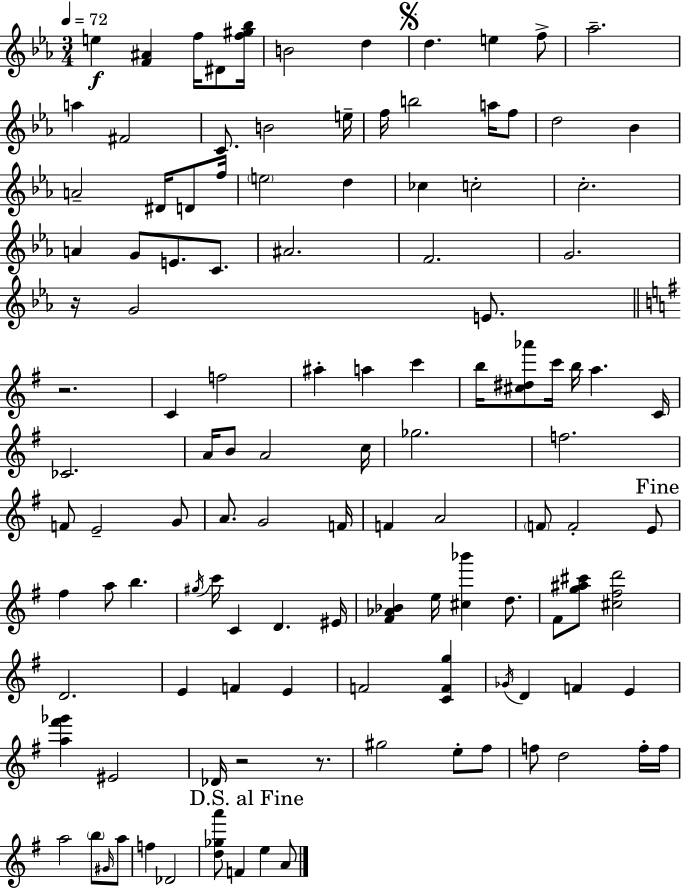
{
  \clef treble
  \numericTimeSignature
  \time 3/4
  \key c \minor
  \tempo 4 = 72
  e''4\f <f' ais'>4 f''16 dis'8 <f'' gis'' bes''>16 | b'2 d''4 | \mark \markup { \musicglyph "scripts.segno" } d''4. e''4 f''8-> | aes''2.-- | \break a''4 fis'2 | c'8. b'2 e''16-- | f''16 b''2 a''16 f''8 | d''2 bes'4 | \break a'2-- dis'16 d'8 f''16 | \parenthesize e''2 d''4 | ces''4 c''2-. | c''2.-. | \break a'4 g'8 e'8. c'8. | ais'2. | f'2. | g'2. | \break r16 g'2 e'8. | \bar "||" \break \key g \major r2. | c'4 f''2 | ais''4-. a''4 c'''4 | b''16 <cis'' dis'' aes'''>8 c'''16 b''16 a''4. c'16 | \break ces'2. | a'16 b'8 a'2 c''16 | ges''2. | f''2. | \break f'8 e'2-- g'8 | a'8. g'2 f'16 | f'4 a'2 | \parenthesize f'8 f'2-. e'8 | \break \once \override Score.RehearsalMark.break-visibility = #begin-of-line-invisible \once \override Score.RehearsalMark.self-alignment-X = #RIGHT \mark "Fine" fis''4 a''8 b''4. | \acciaccatura { gis''16 } c'''16 c'4 d'4. eis'16 | <fis' aes' bes'>4 e''16 <cis'' bes'''>4 d''8. | fis'8 <g'' ais'' cis'''>8 <cis'' fis'' d'''>2 | \break d'2. | e'4 f'4 e'4 | f'2 <c' f' g''>4 | \acciaccatura { ges'16 } d'4 f'4 e'4 | \break <a'' fis''' ges'''>4 eis'2 | des'16 r2 r8. | gis''2 e''8-. fis''8 | f''8 d''2 f''16-. f''16 | \break a''2 \parenthesize b''8 \grace { gis'16 } a''8 | f''4 des'2 | <d'' ges'' a'''>8 f'4 e''4 a'8 | \once \override Score.RehearsalMark.break-visibility = #begin-of-line-invisible \once \override Score.RehearsalMark.self-alignment-X = #RIGHT \mark "D.S. al Fine" \bar "|."
}